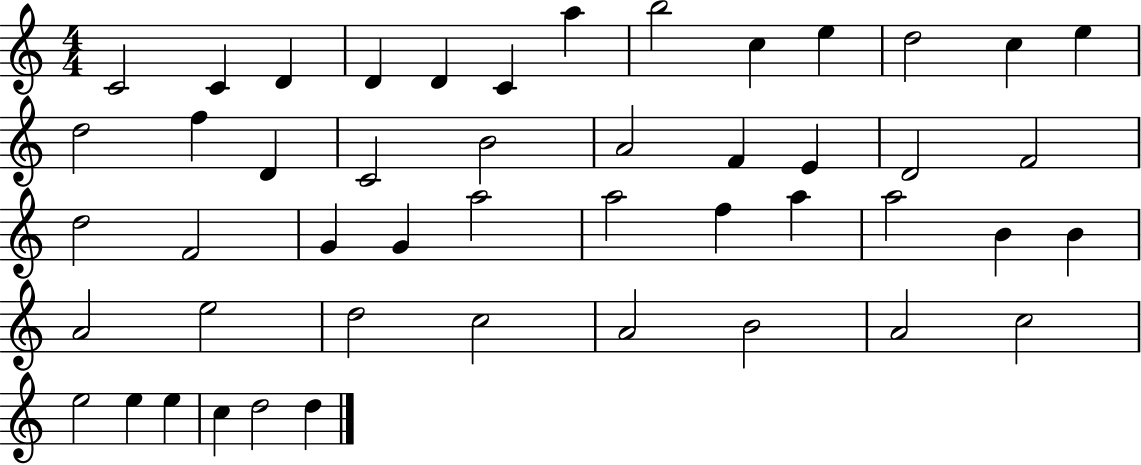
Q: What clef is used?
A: treble